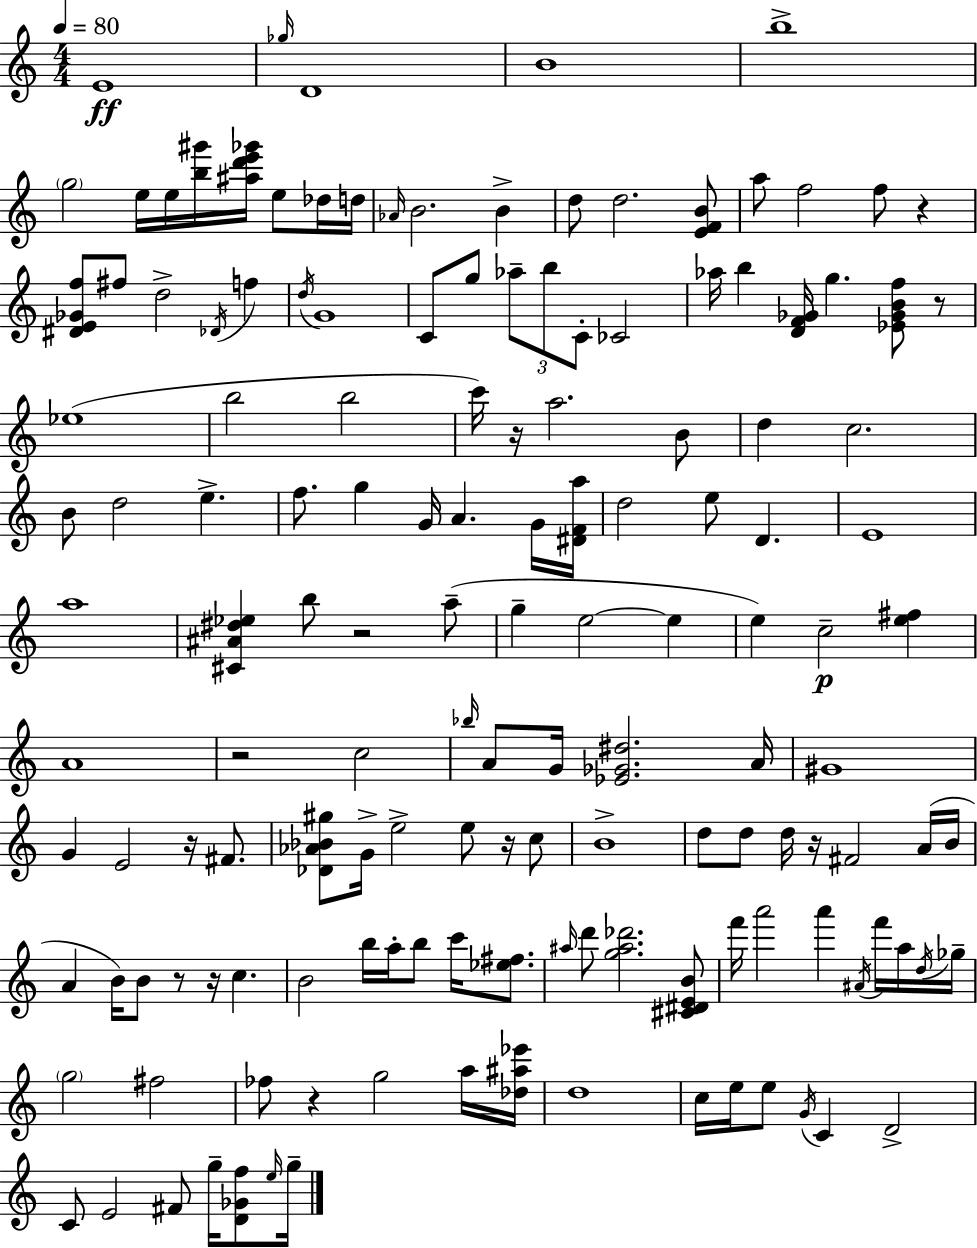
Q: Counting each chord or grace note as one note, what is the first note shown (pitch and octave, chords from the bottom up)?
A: E4